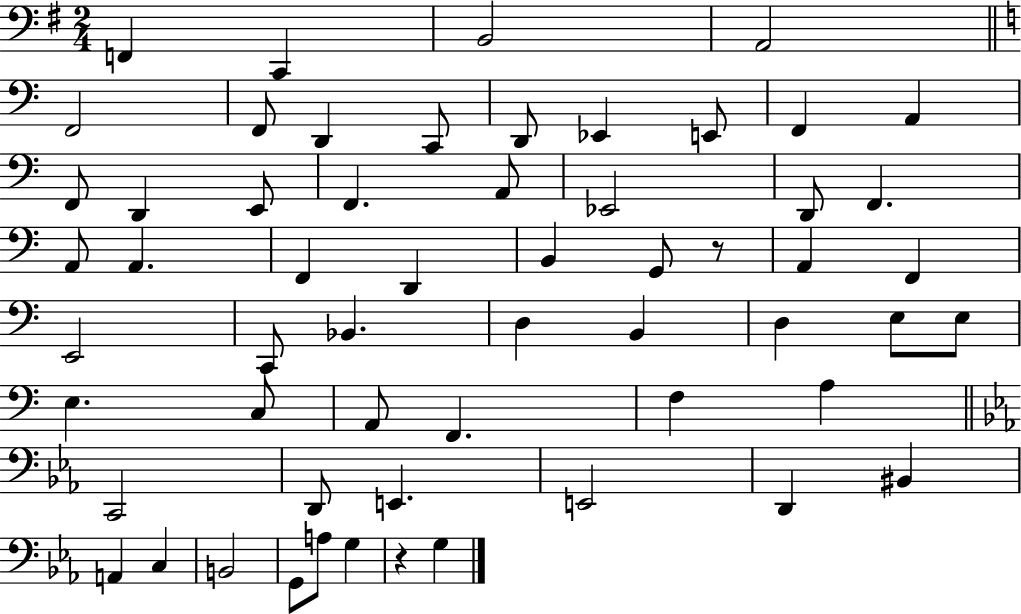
X:1
T:
M:2/4
L:1/8
K:G clef=bass
=F,,2 C,,2 | B,,4 | A,,4 ||
K:C clef=bass
F,,4 | F,, D,,2 C,, | D,, _E,,2 =E,, | F,,2 A,,2 |
F,, D,,2 E,, | F,,3 A,, | _E,,4 | D,, F,,3 |
A,, A,,3 | F,,2 D,,2 | B,,2 G,, z | A,,2 F,,2 |
E,,4 | C,, _B,,3 | D,2 B,,2 | D,2 E, E, |
E,3 C, | A,, F,,3 | F,2 A,2 ||
K:Cm clef=bass
C,,4 | D,, =E,,3 | =E,,4 | D,,2 ^B,,2 |
=A,,2 C,2 | =B,,4 | G,, =A, G,2 | z2 G,2 |]